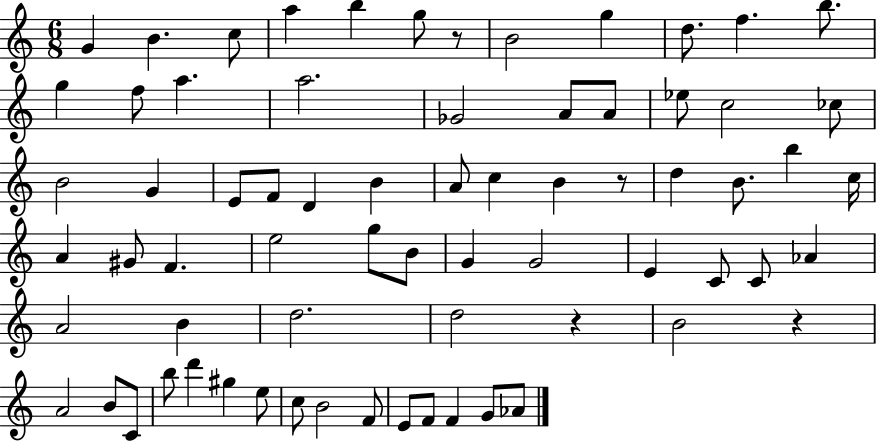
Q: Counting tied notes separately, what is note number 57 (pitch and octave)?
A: G#5